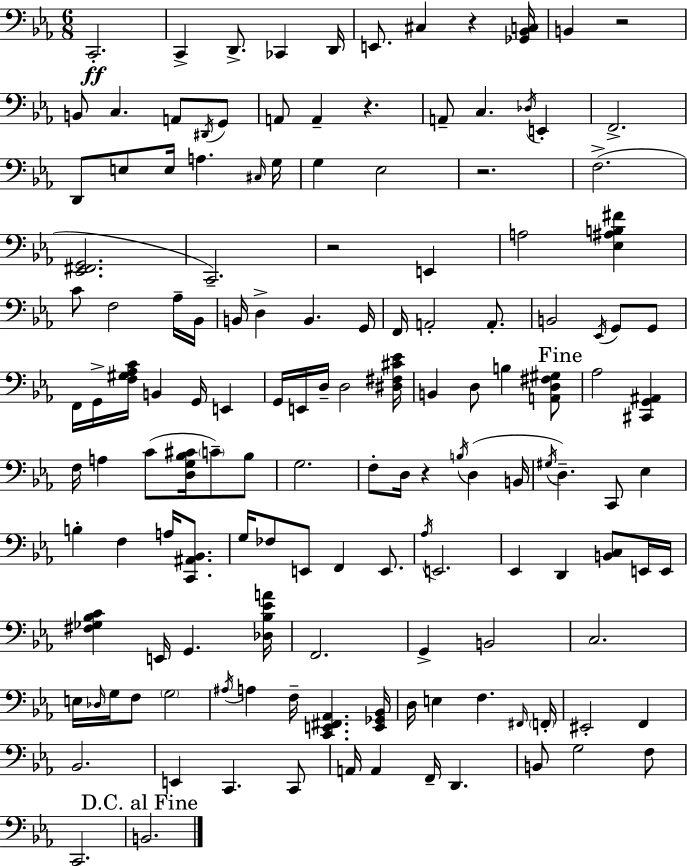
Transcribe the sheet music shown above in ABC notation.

X:1
T:
M:6/8
L:1/8
K:Eb clef=bass
!ff!.C,,6 | !accent!C,,2 !accent!D,,3/2 _C,,2 D,,/2 | =E,,3/2 ^C,2 z2 [_G,,B,,=C,]/2 | =B,,2 z4 |
=B,, C,3 =A,, {/^D,,/2} G,, | =A,, !tenuto!=A,,2 z3 | !tenuto!=A,, C,3 {/_D,/2} .=E,,2 | !accent!F,,6 |
D,, =E, =E,/2 =A,3 {^C,/2} G,/2 | G,2 E,4 | z6 | (!accent!F,6 |
[E,,^F,,G,,]6 | !tenuto!C,,6) | z4 =E,,2 | =A,4 [E,^A,=B,^F]2 |
C F,4 !tenuto!A,/2 B,,/2 | =B,,/2 !accent!D,2 =B,,3 G,,/2 | F,,/2 .=A,,4 .=A,,3/2 | =B,,4 {/E,,/2} G,, G,, |
F,,/2 !accent!G,,/2 [F,^G,A,C]/2 =B,,2 =G,,/2 =E,,2 | G,,/2 =E,,/2 !tenuto!D,/2 D,4 [^D,^F,^C_E]/2 | =B,,2 D, =B,2 [=A,,D,^F,^G,] "^Fine"| A,4 [^C,,G,,^A,,]2 |
F,/2 =A,2 (C [D,G,B,^C]/2 !tenuto!=C) B, | G,6 | .F, D,/2 z2 {/=B,/2} (D,2 =B,,/2 | {/^G,/2} !tenuto!D,3) C,, E,2 |
.=B,2 F,2 =A,/2 [C,,^A,,_B,,]3/2 | G,/2 _F, =E,, =F,,2 =E,,3/2 | {/A,/2} =E,,6 | E,,2 D,,2 [=B,,C,] =E,,/2 =E,,/2 |
[^F,_G,B,C]2 =E,,/2 =G,,3 [_D,B,_E=A]/2 | F,,6 | !accent!G,,2 =B,,4 | C,6 |
=E,/2 {_D,/2} G,/2 F, G,4 | {/^A,/2} =A,2 !tenuto!F,/2 [C,,=E,,^F,,_A,,]3 [=E,,_G,,B,,]/2 | D,/2 =E,2 F,3 {^F,,/2} .=F,,/2 | .^E,,4 F,,2 |
B,,6 | =E,,2 C,,3 C,, | =A,,/2 =A,,2 !tenuto!F,,/2 D,,3 | =B,, G,4 F, |
C,,6 | =B,,6 "^D.C. al Fine"|]